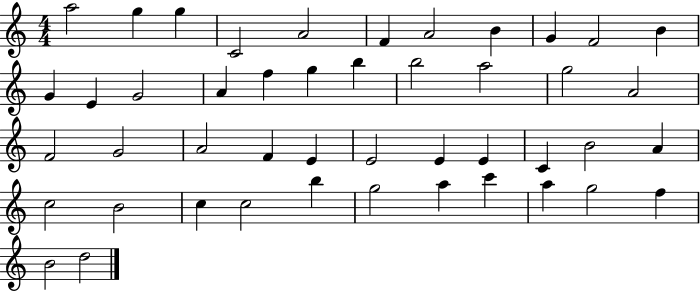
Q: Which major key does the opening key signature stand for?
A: C major